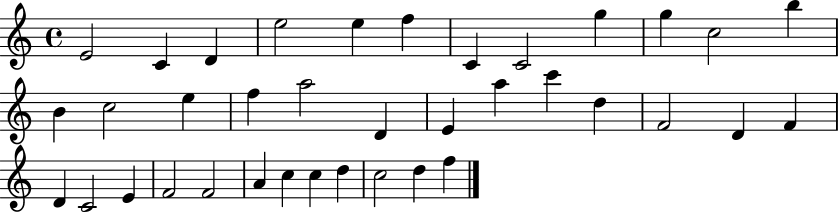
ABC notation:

X:1
T:
M:C
L:1/8
K:C
E4 C2 D2 | e4 e2 f2 | C2 C4 g2 | g2 c4 b2 |
B2 c4 e2 | f2 a4 D2 | E2 a2 c'2 d2 | F4 D2 F2 |
D2 C4 E2 | F4 F4 | A2 c2 c2 d2 | c4 d2 f2 |]